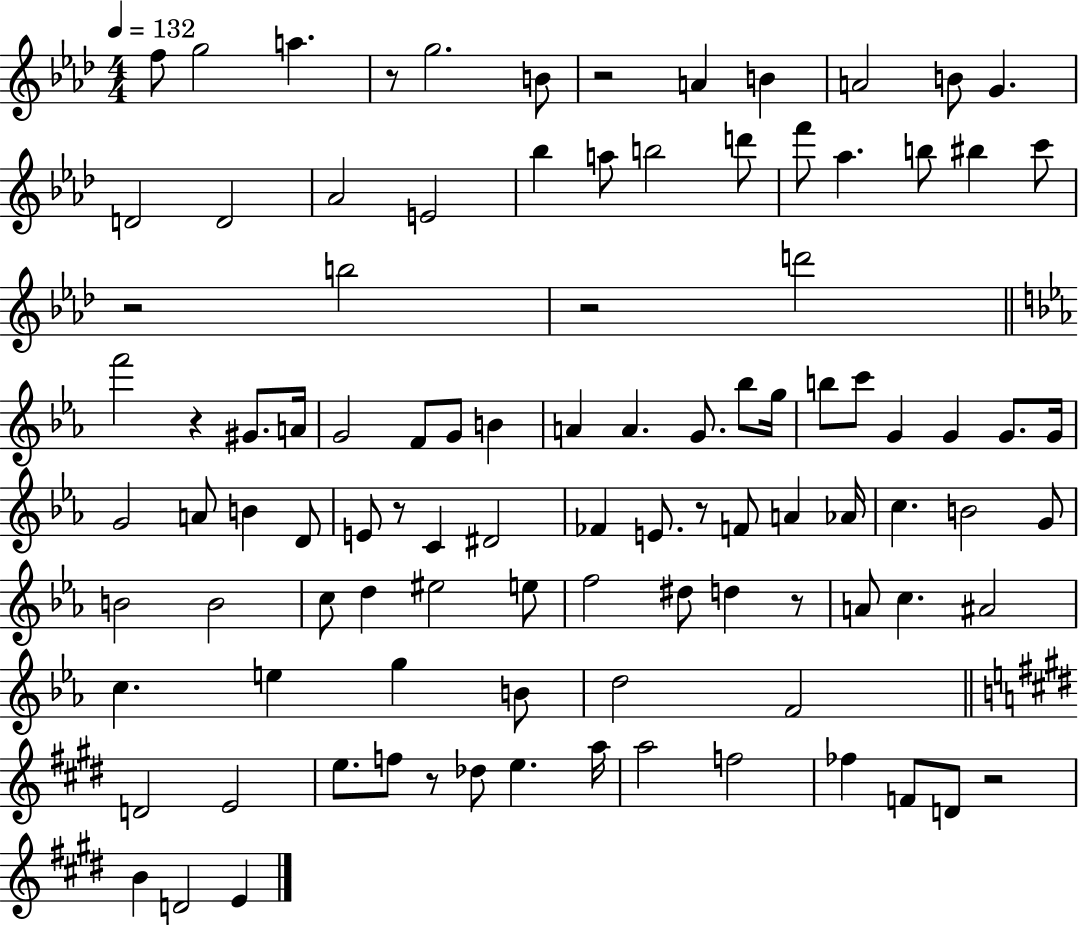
X:1
T:
M:4/4
L:1/8
Q:1/4=132
K:Ab
f g4 =a3 | z g6 =B | z4 =A2 =B2 | =A4 =B G3 |
=D4 =D4 | A4 =E4 | b2 =a =b4 =d' | f' a3 =b ^b2 c' |
z4 =b4 | z4 =d'4 ||
K:Cm
f'4 z2 ^G3/2 =A/2 | G4 F G =B2 | =A2 =A3 G3/2 b g/2 | =b c' G2 G2 G3/2 G/2 |
G4 =A =B2 D | =E z C2 ^D4 | _F2 =E3/2 z =F =A2 _A/2 | c3 =B4 G |
=B4 =B4 | c d2 ^e4 =e | f4 ^d =d2 z | =A c3 ^A4 |
c3 =e2 g2 =B | d4 F4 ||
K:E
=D4 E4 | e3/2 =f z _d e3 a/2 | a4 =f4 | _f2 =F =D z4 |
B2 =D4 E2 |]